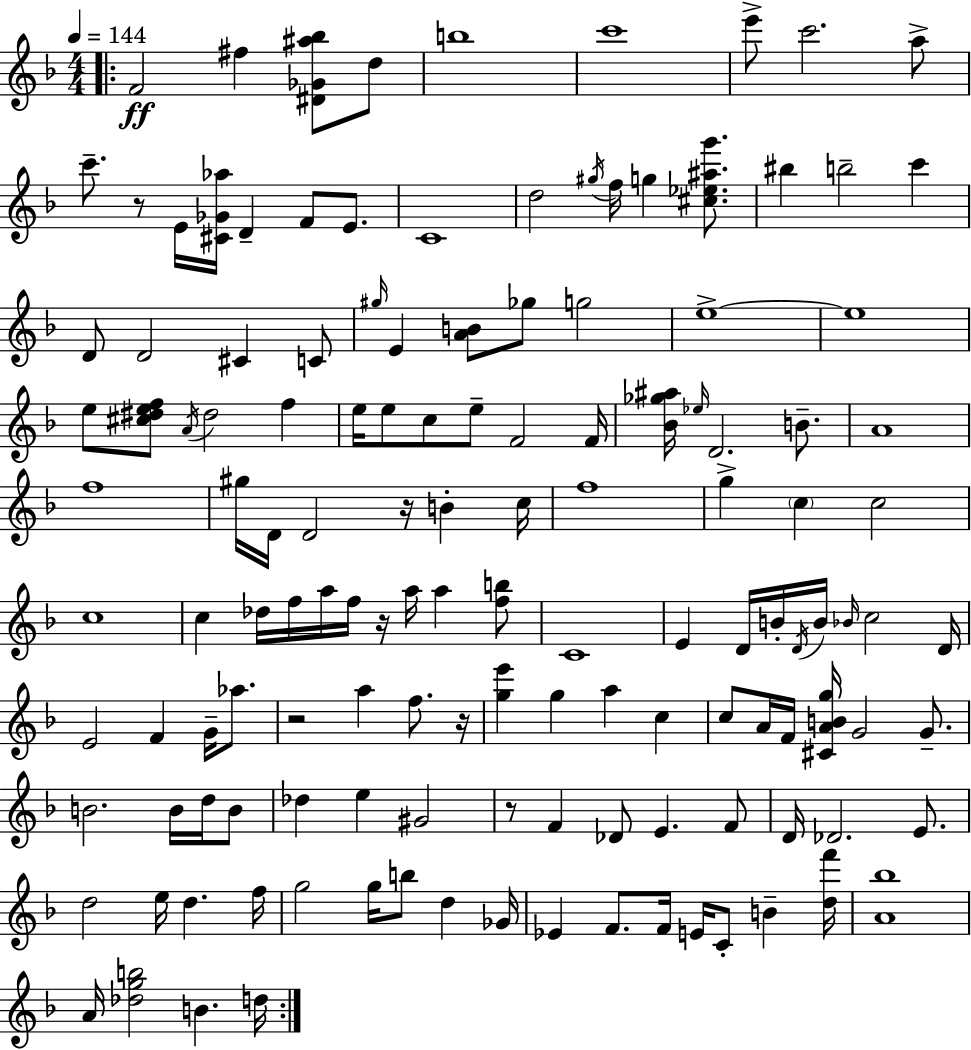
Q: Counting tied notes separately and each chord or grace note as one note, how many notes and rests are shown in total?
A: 136